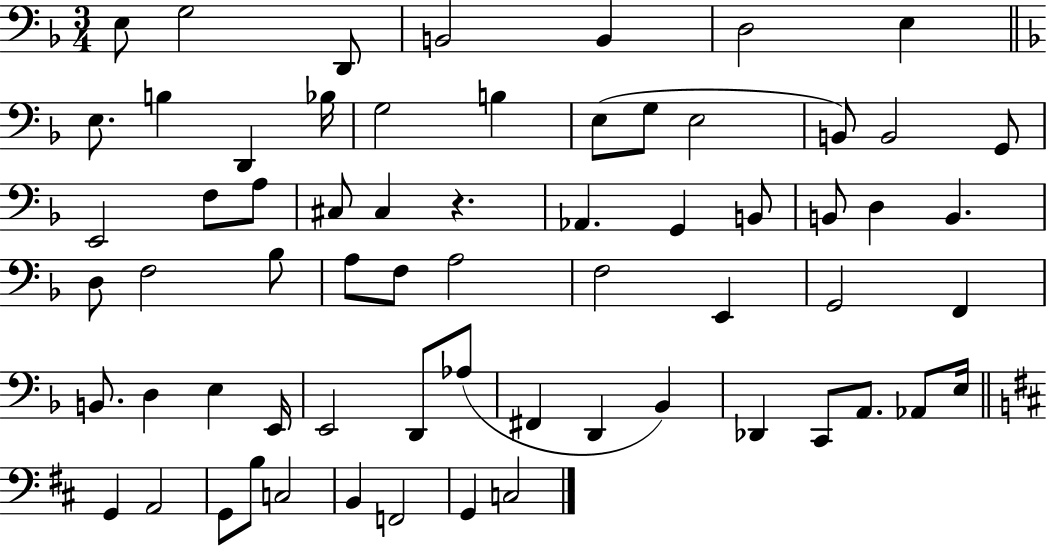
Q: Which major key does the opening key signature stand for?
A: F major